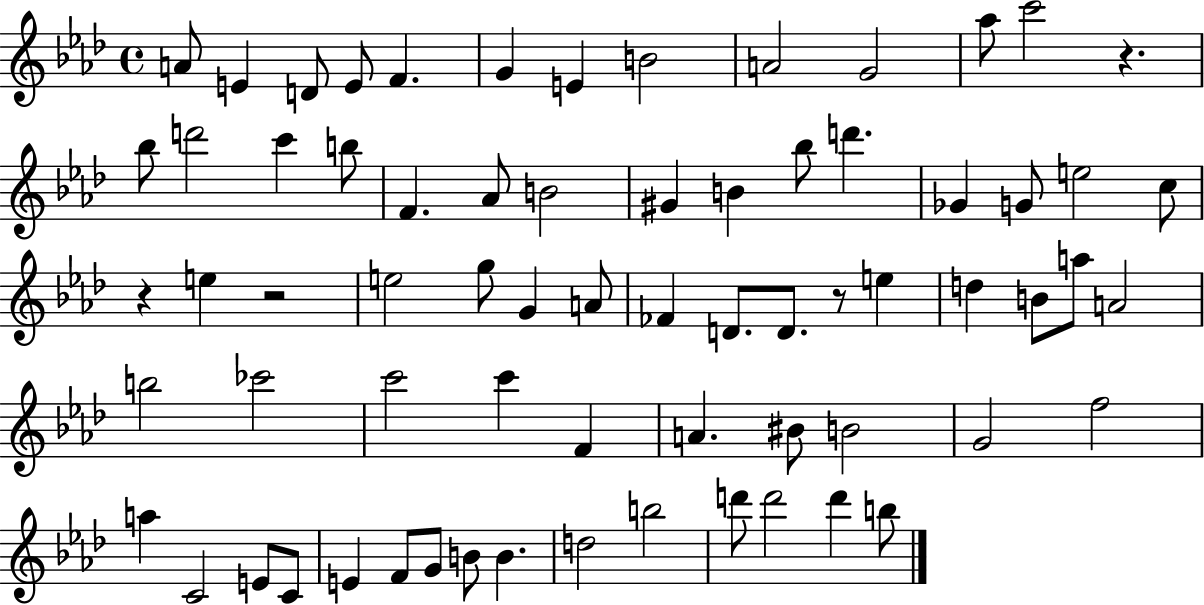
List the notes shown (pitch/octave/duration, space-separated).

A4/e E4/q D4/e E4/e F4/q. G4/q E4/q B4/h A4/h G4/h Ab5/e C6/h R/q. Bb5/e D6/h C6/q B5/e F4/q. Ab4/e B4/h G#4/q B4/q Bb5/e D6/q. Gb4/q G4/e E5/h C5/e R/q E5/q R/h E5/h G5/e G4/q A4/e Fb4/q D4/e. D4/e. R/e E5/q D5/q B4/e A5/e A4/h B5/h Cb6/h C6/h C6/q F4/q A4/q. B#4/e B4/h G4/h F5/h A5/q C4/h E4/e C4/e E4/q F4/e G4/e B4/e B4/q. D5/h B5/h D6/e D6/h D6/q B5/e